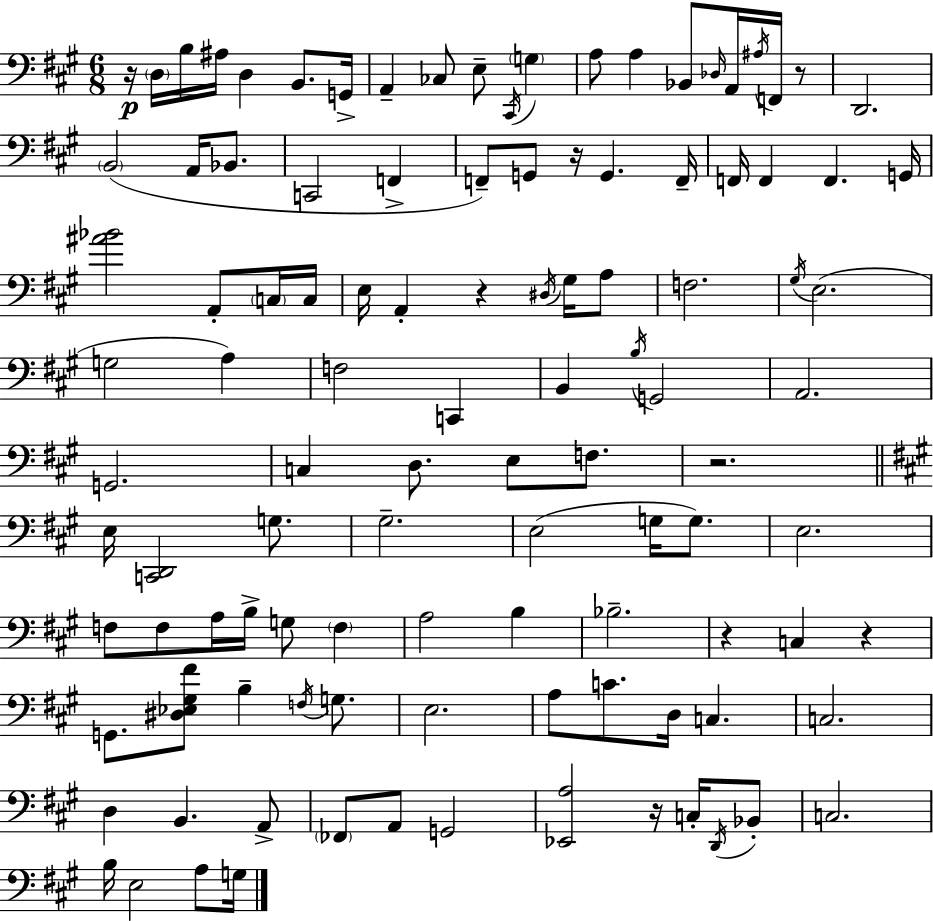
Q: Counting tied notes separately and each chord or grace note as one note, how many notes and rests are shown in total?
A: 109